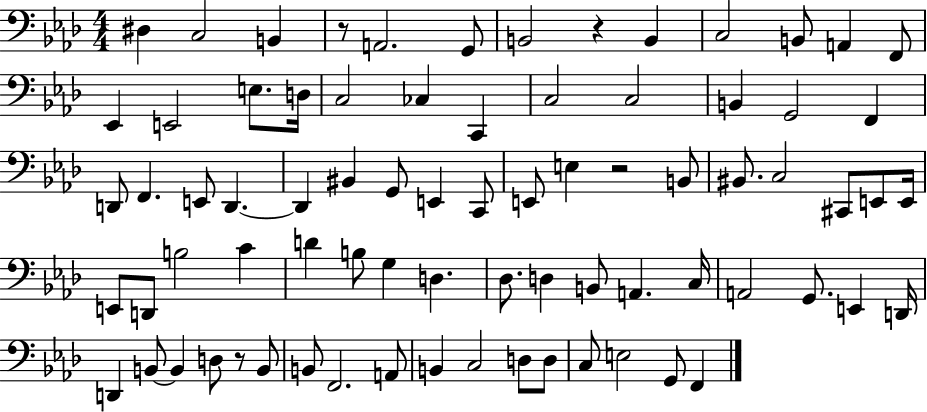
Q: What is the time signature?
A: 4/4